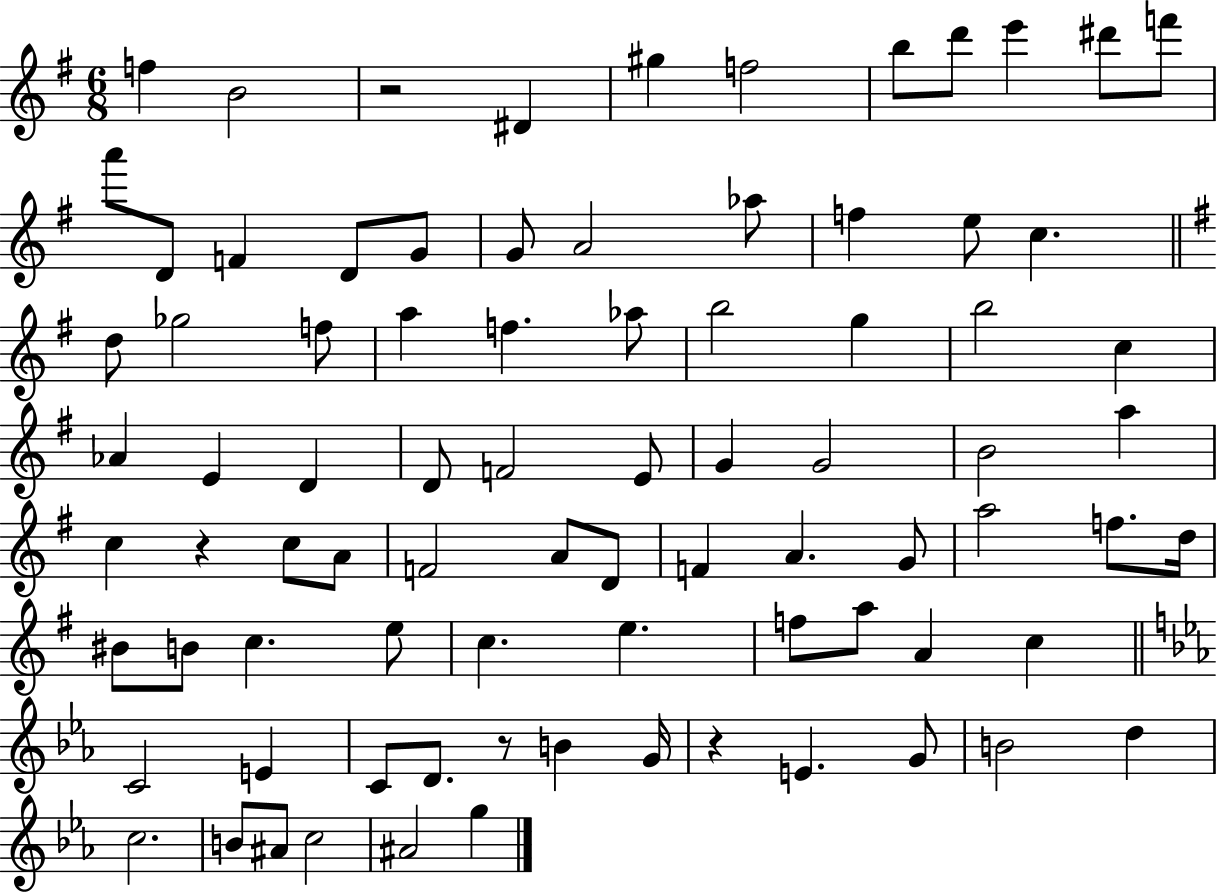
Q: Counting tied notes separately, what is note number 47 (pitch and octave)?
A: D4